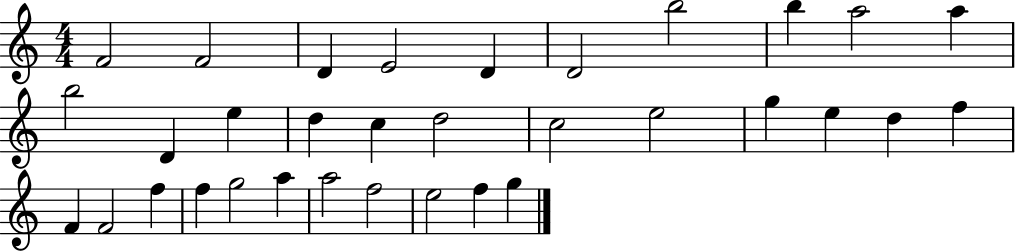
{
  \clef treble
  \numericTimeSignature
  \time 4/4
  \key c \major
  f'2 f'2 | d'4 e'2 d'4 | d'2 b''2 | b''4 a''2 a''4 | \break b''2 d'4 e''4 | d''4 c''4 d''2 | c''2 e''2 | g''4 e''4 d''4 f''4 | \break f'4 f'2 f''4 | f''4 g''2 a''4 | a''2 f''2 | e''2 f''4 g''4 | \break \bar "|."
}